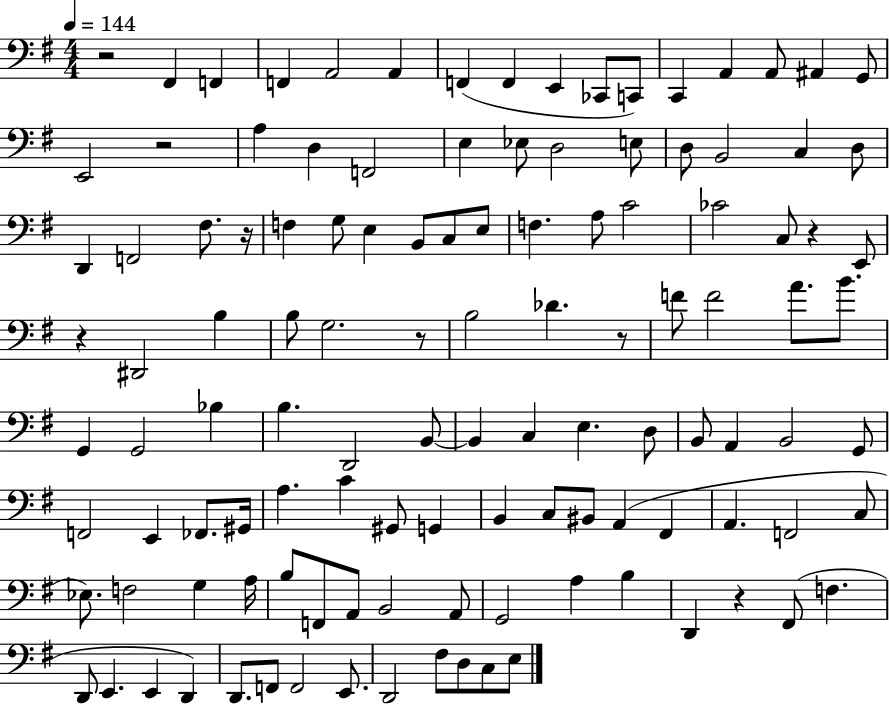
{
  \clef bass
  \numericTimeSignature
  \time 4/4
  \key g \major
  \tempo 4 = 144
  r2 fis,4 f,4 | f,4 a,2 a,4 | f,4( f,4 e,4 ces,8 c,8) | c,4 a,4 a,8 ais,4 g,8 | \break e,2 r2 | a4 d4 f,2 | e4 ees8 d2 e8 | d8 b,2 c4 d8 | \break d,4 f,2 fis8. r16 | f4 g8 e4 b,8 c8 e8 | f4. a8 c'2 | ces'2 c8 r4 e,8 | \break r4 dis,2 b4 | b8 g2. r8 | b2 des'4. r8 | f'8 f'2 a'8. b'8. | \break g,4 g,2 bes4 | b4. d,2 b,8~ | b,4 c4 e4. d8 | b,8 a,4 b,2 g,8 | \break f,2 e,4 fes,8. gis,16 | a4. c'4 gis,8 g,4 | b,4 c8 bis,8 a,4( fis,4 | a,4. f,2 c8 | \break ees8.) f2 g4 a16 | b8 f,8 a,8 b,2 a,8 | g,2 a4 b4 | d,4 r4 fis,8( f4. | \break d,8 e,4. e,4 d,4) | d,8. f,8 f,2 e,8. | d,2 fis8 d8 c8 e8 | \bar "|."
}